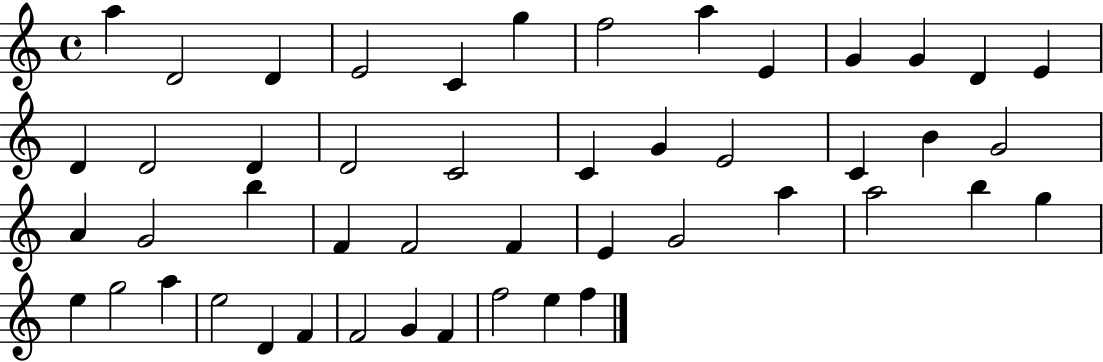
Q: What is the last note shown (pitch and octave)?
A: F5